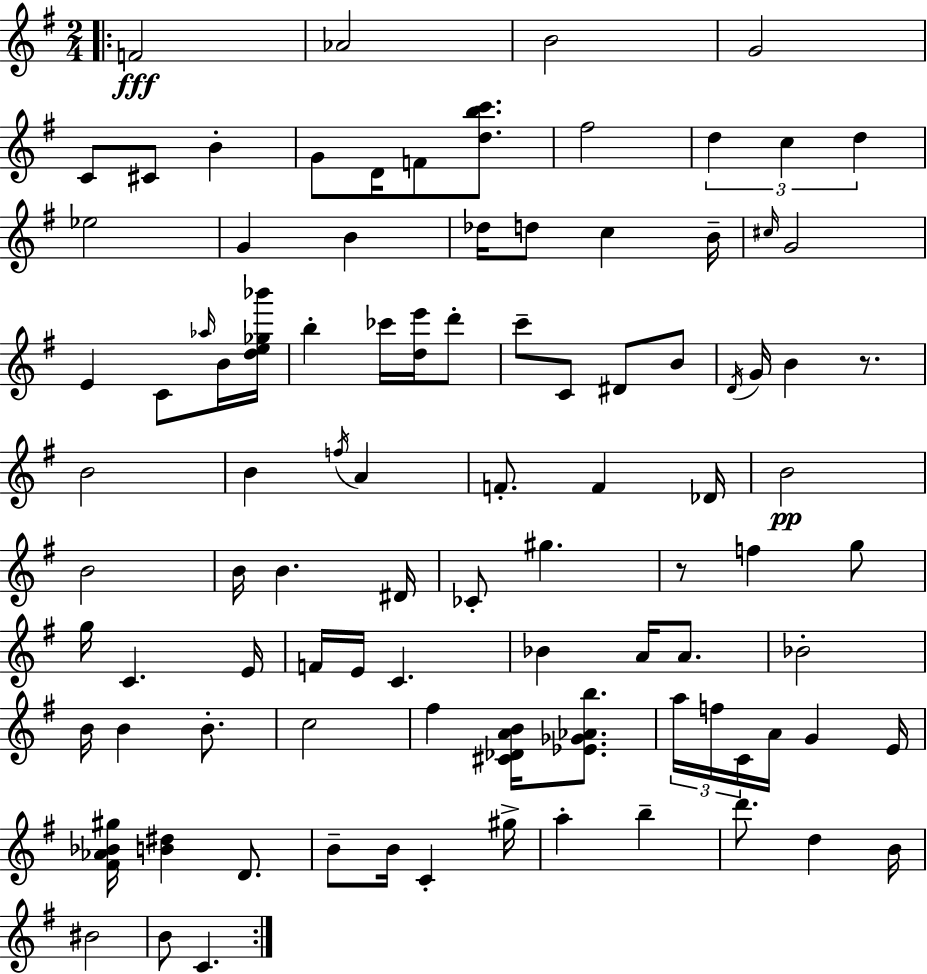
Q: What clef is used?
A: treble